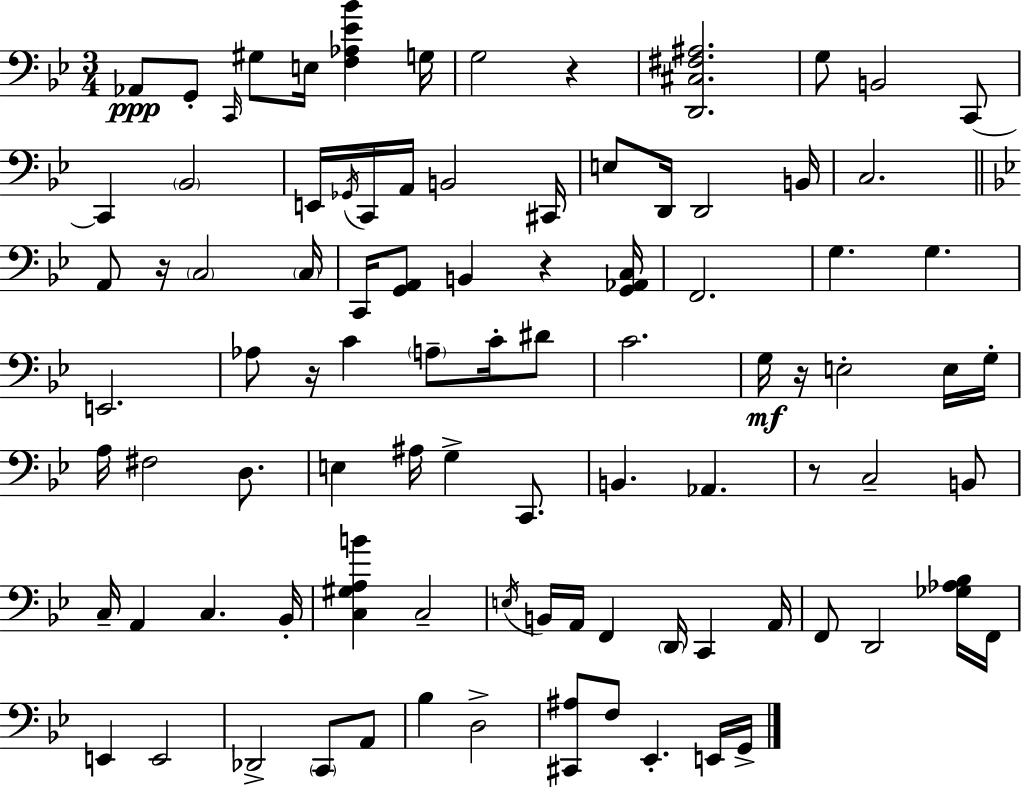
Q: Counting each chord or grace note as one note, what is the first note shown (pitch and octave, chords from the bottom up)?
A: Ab2